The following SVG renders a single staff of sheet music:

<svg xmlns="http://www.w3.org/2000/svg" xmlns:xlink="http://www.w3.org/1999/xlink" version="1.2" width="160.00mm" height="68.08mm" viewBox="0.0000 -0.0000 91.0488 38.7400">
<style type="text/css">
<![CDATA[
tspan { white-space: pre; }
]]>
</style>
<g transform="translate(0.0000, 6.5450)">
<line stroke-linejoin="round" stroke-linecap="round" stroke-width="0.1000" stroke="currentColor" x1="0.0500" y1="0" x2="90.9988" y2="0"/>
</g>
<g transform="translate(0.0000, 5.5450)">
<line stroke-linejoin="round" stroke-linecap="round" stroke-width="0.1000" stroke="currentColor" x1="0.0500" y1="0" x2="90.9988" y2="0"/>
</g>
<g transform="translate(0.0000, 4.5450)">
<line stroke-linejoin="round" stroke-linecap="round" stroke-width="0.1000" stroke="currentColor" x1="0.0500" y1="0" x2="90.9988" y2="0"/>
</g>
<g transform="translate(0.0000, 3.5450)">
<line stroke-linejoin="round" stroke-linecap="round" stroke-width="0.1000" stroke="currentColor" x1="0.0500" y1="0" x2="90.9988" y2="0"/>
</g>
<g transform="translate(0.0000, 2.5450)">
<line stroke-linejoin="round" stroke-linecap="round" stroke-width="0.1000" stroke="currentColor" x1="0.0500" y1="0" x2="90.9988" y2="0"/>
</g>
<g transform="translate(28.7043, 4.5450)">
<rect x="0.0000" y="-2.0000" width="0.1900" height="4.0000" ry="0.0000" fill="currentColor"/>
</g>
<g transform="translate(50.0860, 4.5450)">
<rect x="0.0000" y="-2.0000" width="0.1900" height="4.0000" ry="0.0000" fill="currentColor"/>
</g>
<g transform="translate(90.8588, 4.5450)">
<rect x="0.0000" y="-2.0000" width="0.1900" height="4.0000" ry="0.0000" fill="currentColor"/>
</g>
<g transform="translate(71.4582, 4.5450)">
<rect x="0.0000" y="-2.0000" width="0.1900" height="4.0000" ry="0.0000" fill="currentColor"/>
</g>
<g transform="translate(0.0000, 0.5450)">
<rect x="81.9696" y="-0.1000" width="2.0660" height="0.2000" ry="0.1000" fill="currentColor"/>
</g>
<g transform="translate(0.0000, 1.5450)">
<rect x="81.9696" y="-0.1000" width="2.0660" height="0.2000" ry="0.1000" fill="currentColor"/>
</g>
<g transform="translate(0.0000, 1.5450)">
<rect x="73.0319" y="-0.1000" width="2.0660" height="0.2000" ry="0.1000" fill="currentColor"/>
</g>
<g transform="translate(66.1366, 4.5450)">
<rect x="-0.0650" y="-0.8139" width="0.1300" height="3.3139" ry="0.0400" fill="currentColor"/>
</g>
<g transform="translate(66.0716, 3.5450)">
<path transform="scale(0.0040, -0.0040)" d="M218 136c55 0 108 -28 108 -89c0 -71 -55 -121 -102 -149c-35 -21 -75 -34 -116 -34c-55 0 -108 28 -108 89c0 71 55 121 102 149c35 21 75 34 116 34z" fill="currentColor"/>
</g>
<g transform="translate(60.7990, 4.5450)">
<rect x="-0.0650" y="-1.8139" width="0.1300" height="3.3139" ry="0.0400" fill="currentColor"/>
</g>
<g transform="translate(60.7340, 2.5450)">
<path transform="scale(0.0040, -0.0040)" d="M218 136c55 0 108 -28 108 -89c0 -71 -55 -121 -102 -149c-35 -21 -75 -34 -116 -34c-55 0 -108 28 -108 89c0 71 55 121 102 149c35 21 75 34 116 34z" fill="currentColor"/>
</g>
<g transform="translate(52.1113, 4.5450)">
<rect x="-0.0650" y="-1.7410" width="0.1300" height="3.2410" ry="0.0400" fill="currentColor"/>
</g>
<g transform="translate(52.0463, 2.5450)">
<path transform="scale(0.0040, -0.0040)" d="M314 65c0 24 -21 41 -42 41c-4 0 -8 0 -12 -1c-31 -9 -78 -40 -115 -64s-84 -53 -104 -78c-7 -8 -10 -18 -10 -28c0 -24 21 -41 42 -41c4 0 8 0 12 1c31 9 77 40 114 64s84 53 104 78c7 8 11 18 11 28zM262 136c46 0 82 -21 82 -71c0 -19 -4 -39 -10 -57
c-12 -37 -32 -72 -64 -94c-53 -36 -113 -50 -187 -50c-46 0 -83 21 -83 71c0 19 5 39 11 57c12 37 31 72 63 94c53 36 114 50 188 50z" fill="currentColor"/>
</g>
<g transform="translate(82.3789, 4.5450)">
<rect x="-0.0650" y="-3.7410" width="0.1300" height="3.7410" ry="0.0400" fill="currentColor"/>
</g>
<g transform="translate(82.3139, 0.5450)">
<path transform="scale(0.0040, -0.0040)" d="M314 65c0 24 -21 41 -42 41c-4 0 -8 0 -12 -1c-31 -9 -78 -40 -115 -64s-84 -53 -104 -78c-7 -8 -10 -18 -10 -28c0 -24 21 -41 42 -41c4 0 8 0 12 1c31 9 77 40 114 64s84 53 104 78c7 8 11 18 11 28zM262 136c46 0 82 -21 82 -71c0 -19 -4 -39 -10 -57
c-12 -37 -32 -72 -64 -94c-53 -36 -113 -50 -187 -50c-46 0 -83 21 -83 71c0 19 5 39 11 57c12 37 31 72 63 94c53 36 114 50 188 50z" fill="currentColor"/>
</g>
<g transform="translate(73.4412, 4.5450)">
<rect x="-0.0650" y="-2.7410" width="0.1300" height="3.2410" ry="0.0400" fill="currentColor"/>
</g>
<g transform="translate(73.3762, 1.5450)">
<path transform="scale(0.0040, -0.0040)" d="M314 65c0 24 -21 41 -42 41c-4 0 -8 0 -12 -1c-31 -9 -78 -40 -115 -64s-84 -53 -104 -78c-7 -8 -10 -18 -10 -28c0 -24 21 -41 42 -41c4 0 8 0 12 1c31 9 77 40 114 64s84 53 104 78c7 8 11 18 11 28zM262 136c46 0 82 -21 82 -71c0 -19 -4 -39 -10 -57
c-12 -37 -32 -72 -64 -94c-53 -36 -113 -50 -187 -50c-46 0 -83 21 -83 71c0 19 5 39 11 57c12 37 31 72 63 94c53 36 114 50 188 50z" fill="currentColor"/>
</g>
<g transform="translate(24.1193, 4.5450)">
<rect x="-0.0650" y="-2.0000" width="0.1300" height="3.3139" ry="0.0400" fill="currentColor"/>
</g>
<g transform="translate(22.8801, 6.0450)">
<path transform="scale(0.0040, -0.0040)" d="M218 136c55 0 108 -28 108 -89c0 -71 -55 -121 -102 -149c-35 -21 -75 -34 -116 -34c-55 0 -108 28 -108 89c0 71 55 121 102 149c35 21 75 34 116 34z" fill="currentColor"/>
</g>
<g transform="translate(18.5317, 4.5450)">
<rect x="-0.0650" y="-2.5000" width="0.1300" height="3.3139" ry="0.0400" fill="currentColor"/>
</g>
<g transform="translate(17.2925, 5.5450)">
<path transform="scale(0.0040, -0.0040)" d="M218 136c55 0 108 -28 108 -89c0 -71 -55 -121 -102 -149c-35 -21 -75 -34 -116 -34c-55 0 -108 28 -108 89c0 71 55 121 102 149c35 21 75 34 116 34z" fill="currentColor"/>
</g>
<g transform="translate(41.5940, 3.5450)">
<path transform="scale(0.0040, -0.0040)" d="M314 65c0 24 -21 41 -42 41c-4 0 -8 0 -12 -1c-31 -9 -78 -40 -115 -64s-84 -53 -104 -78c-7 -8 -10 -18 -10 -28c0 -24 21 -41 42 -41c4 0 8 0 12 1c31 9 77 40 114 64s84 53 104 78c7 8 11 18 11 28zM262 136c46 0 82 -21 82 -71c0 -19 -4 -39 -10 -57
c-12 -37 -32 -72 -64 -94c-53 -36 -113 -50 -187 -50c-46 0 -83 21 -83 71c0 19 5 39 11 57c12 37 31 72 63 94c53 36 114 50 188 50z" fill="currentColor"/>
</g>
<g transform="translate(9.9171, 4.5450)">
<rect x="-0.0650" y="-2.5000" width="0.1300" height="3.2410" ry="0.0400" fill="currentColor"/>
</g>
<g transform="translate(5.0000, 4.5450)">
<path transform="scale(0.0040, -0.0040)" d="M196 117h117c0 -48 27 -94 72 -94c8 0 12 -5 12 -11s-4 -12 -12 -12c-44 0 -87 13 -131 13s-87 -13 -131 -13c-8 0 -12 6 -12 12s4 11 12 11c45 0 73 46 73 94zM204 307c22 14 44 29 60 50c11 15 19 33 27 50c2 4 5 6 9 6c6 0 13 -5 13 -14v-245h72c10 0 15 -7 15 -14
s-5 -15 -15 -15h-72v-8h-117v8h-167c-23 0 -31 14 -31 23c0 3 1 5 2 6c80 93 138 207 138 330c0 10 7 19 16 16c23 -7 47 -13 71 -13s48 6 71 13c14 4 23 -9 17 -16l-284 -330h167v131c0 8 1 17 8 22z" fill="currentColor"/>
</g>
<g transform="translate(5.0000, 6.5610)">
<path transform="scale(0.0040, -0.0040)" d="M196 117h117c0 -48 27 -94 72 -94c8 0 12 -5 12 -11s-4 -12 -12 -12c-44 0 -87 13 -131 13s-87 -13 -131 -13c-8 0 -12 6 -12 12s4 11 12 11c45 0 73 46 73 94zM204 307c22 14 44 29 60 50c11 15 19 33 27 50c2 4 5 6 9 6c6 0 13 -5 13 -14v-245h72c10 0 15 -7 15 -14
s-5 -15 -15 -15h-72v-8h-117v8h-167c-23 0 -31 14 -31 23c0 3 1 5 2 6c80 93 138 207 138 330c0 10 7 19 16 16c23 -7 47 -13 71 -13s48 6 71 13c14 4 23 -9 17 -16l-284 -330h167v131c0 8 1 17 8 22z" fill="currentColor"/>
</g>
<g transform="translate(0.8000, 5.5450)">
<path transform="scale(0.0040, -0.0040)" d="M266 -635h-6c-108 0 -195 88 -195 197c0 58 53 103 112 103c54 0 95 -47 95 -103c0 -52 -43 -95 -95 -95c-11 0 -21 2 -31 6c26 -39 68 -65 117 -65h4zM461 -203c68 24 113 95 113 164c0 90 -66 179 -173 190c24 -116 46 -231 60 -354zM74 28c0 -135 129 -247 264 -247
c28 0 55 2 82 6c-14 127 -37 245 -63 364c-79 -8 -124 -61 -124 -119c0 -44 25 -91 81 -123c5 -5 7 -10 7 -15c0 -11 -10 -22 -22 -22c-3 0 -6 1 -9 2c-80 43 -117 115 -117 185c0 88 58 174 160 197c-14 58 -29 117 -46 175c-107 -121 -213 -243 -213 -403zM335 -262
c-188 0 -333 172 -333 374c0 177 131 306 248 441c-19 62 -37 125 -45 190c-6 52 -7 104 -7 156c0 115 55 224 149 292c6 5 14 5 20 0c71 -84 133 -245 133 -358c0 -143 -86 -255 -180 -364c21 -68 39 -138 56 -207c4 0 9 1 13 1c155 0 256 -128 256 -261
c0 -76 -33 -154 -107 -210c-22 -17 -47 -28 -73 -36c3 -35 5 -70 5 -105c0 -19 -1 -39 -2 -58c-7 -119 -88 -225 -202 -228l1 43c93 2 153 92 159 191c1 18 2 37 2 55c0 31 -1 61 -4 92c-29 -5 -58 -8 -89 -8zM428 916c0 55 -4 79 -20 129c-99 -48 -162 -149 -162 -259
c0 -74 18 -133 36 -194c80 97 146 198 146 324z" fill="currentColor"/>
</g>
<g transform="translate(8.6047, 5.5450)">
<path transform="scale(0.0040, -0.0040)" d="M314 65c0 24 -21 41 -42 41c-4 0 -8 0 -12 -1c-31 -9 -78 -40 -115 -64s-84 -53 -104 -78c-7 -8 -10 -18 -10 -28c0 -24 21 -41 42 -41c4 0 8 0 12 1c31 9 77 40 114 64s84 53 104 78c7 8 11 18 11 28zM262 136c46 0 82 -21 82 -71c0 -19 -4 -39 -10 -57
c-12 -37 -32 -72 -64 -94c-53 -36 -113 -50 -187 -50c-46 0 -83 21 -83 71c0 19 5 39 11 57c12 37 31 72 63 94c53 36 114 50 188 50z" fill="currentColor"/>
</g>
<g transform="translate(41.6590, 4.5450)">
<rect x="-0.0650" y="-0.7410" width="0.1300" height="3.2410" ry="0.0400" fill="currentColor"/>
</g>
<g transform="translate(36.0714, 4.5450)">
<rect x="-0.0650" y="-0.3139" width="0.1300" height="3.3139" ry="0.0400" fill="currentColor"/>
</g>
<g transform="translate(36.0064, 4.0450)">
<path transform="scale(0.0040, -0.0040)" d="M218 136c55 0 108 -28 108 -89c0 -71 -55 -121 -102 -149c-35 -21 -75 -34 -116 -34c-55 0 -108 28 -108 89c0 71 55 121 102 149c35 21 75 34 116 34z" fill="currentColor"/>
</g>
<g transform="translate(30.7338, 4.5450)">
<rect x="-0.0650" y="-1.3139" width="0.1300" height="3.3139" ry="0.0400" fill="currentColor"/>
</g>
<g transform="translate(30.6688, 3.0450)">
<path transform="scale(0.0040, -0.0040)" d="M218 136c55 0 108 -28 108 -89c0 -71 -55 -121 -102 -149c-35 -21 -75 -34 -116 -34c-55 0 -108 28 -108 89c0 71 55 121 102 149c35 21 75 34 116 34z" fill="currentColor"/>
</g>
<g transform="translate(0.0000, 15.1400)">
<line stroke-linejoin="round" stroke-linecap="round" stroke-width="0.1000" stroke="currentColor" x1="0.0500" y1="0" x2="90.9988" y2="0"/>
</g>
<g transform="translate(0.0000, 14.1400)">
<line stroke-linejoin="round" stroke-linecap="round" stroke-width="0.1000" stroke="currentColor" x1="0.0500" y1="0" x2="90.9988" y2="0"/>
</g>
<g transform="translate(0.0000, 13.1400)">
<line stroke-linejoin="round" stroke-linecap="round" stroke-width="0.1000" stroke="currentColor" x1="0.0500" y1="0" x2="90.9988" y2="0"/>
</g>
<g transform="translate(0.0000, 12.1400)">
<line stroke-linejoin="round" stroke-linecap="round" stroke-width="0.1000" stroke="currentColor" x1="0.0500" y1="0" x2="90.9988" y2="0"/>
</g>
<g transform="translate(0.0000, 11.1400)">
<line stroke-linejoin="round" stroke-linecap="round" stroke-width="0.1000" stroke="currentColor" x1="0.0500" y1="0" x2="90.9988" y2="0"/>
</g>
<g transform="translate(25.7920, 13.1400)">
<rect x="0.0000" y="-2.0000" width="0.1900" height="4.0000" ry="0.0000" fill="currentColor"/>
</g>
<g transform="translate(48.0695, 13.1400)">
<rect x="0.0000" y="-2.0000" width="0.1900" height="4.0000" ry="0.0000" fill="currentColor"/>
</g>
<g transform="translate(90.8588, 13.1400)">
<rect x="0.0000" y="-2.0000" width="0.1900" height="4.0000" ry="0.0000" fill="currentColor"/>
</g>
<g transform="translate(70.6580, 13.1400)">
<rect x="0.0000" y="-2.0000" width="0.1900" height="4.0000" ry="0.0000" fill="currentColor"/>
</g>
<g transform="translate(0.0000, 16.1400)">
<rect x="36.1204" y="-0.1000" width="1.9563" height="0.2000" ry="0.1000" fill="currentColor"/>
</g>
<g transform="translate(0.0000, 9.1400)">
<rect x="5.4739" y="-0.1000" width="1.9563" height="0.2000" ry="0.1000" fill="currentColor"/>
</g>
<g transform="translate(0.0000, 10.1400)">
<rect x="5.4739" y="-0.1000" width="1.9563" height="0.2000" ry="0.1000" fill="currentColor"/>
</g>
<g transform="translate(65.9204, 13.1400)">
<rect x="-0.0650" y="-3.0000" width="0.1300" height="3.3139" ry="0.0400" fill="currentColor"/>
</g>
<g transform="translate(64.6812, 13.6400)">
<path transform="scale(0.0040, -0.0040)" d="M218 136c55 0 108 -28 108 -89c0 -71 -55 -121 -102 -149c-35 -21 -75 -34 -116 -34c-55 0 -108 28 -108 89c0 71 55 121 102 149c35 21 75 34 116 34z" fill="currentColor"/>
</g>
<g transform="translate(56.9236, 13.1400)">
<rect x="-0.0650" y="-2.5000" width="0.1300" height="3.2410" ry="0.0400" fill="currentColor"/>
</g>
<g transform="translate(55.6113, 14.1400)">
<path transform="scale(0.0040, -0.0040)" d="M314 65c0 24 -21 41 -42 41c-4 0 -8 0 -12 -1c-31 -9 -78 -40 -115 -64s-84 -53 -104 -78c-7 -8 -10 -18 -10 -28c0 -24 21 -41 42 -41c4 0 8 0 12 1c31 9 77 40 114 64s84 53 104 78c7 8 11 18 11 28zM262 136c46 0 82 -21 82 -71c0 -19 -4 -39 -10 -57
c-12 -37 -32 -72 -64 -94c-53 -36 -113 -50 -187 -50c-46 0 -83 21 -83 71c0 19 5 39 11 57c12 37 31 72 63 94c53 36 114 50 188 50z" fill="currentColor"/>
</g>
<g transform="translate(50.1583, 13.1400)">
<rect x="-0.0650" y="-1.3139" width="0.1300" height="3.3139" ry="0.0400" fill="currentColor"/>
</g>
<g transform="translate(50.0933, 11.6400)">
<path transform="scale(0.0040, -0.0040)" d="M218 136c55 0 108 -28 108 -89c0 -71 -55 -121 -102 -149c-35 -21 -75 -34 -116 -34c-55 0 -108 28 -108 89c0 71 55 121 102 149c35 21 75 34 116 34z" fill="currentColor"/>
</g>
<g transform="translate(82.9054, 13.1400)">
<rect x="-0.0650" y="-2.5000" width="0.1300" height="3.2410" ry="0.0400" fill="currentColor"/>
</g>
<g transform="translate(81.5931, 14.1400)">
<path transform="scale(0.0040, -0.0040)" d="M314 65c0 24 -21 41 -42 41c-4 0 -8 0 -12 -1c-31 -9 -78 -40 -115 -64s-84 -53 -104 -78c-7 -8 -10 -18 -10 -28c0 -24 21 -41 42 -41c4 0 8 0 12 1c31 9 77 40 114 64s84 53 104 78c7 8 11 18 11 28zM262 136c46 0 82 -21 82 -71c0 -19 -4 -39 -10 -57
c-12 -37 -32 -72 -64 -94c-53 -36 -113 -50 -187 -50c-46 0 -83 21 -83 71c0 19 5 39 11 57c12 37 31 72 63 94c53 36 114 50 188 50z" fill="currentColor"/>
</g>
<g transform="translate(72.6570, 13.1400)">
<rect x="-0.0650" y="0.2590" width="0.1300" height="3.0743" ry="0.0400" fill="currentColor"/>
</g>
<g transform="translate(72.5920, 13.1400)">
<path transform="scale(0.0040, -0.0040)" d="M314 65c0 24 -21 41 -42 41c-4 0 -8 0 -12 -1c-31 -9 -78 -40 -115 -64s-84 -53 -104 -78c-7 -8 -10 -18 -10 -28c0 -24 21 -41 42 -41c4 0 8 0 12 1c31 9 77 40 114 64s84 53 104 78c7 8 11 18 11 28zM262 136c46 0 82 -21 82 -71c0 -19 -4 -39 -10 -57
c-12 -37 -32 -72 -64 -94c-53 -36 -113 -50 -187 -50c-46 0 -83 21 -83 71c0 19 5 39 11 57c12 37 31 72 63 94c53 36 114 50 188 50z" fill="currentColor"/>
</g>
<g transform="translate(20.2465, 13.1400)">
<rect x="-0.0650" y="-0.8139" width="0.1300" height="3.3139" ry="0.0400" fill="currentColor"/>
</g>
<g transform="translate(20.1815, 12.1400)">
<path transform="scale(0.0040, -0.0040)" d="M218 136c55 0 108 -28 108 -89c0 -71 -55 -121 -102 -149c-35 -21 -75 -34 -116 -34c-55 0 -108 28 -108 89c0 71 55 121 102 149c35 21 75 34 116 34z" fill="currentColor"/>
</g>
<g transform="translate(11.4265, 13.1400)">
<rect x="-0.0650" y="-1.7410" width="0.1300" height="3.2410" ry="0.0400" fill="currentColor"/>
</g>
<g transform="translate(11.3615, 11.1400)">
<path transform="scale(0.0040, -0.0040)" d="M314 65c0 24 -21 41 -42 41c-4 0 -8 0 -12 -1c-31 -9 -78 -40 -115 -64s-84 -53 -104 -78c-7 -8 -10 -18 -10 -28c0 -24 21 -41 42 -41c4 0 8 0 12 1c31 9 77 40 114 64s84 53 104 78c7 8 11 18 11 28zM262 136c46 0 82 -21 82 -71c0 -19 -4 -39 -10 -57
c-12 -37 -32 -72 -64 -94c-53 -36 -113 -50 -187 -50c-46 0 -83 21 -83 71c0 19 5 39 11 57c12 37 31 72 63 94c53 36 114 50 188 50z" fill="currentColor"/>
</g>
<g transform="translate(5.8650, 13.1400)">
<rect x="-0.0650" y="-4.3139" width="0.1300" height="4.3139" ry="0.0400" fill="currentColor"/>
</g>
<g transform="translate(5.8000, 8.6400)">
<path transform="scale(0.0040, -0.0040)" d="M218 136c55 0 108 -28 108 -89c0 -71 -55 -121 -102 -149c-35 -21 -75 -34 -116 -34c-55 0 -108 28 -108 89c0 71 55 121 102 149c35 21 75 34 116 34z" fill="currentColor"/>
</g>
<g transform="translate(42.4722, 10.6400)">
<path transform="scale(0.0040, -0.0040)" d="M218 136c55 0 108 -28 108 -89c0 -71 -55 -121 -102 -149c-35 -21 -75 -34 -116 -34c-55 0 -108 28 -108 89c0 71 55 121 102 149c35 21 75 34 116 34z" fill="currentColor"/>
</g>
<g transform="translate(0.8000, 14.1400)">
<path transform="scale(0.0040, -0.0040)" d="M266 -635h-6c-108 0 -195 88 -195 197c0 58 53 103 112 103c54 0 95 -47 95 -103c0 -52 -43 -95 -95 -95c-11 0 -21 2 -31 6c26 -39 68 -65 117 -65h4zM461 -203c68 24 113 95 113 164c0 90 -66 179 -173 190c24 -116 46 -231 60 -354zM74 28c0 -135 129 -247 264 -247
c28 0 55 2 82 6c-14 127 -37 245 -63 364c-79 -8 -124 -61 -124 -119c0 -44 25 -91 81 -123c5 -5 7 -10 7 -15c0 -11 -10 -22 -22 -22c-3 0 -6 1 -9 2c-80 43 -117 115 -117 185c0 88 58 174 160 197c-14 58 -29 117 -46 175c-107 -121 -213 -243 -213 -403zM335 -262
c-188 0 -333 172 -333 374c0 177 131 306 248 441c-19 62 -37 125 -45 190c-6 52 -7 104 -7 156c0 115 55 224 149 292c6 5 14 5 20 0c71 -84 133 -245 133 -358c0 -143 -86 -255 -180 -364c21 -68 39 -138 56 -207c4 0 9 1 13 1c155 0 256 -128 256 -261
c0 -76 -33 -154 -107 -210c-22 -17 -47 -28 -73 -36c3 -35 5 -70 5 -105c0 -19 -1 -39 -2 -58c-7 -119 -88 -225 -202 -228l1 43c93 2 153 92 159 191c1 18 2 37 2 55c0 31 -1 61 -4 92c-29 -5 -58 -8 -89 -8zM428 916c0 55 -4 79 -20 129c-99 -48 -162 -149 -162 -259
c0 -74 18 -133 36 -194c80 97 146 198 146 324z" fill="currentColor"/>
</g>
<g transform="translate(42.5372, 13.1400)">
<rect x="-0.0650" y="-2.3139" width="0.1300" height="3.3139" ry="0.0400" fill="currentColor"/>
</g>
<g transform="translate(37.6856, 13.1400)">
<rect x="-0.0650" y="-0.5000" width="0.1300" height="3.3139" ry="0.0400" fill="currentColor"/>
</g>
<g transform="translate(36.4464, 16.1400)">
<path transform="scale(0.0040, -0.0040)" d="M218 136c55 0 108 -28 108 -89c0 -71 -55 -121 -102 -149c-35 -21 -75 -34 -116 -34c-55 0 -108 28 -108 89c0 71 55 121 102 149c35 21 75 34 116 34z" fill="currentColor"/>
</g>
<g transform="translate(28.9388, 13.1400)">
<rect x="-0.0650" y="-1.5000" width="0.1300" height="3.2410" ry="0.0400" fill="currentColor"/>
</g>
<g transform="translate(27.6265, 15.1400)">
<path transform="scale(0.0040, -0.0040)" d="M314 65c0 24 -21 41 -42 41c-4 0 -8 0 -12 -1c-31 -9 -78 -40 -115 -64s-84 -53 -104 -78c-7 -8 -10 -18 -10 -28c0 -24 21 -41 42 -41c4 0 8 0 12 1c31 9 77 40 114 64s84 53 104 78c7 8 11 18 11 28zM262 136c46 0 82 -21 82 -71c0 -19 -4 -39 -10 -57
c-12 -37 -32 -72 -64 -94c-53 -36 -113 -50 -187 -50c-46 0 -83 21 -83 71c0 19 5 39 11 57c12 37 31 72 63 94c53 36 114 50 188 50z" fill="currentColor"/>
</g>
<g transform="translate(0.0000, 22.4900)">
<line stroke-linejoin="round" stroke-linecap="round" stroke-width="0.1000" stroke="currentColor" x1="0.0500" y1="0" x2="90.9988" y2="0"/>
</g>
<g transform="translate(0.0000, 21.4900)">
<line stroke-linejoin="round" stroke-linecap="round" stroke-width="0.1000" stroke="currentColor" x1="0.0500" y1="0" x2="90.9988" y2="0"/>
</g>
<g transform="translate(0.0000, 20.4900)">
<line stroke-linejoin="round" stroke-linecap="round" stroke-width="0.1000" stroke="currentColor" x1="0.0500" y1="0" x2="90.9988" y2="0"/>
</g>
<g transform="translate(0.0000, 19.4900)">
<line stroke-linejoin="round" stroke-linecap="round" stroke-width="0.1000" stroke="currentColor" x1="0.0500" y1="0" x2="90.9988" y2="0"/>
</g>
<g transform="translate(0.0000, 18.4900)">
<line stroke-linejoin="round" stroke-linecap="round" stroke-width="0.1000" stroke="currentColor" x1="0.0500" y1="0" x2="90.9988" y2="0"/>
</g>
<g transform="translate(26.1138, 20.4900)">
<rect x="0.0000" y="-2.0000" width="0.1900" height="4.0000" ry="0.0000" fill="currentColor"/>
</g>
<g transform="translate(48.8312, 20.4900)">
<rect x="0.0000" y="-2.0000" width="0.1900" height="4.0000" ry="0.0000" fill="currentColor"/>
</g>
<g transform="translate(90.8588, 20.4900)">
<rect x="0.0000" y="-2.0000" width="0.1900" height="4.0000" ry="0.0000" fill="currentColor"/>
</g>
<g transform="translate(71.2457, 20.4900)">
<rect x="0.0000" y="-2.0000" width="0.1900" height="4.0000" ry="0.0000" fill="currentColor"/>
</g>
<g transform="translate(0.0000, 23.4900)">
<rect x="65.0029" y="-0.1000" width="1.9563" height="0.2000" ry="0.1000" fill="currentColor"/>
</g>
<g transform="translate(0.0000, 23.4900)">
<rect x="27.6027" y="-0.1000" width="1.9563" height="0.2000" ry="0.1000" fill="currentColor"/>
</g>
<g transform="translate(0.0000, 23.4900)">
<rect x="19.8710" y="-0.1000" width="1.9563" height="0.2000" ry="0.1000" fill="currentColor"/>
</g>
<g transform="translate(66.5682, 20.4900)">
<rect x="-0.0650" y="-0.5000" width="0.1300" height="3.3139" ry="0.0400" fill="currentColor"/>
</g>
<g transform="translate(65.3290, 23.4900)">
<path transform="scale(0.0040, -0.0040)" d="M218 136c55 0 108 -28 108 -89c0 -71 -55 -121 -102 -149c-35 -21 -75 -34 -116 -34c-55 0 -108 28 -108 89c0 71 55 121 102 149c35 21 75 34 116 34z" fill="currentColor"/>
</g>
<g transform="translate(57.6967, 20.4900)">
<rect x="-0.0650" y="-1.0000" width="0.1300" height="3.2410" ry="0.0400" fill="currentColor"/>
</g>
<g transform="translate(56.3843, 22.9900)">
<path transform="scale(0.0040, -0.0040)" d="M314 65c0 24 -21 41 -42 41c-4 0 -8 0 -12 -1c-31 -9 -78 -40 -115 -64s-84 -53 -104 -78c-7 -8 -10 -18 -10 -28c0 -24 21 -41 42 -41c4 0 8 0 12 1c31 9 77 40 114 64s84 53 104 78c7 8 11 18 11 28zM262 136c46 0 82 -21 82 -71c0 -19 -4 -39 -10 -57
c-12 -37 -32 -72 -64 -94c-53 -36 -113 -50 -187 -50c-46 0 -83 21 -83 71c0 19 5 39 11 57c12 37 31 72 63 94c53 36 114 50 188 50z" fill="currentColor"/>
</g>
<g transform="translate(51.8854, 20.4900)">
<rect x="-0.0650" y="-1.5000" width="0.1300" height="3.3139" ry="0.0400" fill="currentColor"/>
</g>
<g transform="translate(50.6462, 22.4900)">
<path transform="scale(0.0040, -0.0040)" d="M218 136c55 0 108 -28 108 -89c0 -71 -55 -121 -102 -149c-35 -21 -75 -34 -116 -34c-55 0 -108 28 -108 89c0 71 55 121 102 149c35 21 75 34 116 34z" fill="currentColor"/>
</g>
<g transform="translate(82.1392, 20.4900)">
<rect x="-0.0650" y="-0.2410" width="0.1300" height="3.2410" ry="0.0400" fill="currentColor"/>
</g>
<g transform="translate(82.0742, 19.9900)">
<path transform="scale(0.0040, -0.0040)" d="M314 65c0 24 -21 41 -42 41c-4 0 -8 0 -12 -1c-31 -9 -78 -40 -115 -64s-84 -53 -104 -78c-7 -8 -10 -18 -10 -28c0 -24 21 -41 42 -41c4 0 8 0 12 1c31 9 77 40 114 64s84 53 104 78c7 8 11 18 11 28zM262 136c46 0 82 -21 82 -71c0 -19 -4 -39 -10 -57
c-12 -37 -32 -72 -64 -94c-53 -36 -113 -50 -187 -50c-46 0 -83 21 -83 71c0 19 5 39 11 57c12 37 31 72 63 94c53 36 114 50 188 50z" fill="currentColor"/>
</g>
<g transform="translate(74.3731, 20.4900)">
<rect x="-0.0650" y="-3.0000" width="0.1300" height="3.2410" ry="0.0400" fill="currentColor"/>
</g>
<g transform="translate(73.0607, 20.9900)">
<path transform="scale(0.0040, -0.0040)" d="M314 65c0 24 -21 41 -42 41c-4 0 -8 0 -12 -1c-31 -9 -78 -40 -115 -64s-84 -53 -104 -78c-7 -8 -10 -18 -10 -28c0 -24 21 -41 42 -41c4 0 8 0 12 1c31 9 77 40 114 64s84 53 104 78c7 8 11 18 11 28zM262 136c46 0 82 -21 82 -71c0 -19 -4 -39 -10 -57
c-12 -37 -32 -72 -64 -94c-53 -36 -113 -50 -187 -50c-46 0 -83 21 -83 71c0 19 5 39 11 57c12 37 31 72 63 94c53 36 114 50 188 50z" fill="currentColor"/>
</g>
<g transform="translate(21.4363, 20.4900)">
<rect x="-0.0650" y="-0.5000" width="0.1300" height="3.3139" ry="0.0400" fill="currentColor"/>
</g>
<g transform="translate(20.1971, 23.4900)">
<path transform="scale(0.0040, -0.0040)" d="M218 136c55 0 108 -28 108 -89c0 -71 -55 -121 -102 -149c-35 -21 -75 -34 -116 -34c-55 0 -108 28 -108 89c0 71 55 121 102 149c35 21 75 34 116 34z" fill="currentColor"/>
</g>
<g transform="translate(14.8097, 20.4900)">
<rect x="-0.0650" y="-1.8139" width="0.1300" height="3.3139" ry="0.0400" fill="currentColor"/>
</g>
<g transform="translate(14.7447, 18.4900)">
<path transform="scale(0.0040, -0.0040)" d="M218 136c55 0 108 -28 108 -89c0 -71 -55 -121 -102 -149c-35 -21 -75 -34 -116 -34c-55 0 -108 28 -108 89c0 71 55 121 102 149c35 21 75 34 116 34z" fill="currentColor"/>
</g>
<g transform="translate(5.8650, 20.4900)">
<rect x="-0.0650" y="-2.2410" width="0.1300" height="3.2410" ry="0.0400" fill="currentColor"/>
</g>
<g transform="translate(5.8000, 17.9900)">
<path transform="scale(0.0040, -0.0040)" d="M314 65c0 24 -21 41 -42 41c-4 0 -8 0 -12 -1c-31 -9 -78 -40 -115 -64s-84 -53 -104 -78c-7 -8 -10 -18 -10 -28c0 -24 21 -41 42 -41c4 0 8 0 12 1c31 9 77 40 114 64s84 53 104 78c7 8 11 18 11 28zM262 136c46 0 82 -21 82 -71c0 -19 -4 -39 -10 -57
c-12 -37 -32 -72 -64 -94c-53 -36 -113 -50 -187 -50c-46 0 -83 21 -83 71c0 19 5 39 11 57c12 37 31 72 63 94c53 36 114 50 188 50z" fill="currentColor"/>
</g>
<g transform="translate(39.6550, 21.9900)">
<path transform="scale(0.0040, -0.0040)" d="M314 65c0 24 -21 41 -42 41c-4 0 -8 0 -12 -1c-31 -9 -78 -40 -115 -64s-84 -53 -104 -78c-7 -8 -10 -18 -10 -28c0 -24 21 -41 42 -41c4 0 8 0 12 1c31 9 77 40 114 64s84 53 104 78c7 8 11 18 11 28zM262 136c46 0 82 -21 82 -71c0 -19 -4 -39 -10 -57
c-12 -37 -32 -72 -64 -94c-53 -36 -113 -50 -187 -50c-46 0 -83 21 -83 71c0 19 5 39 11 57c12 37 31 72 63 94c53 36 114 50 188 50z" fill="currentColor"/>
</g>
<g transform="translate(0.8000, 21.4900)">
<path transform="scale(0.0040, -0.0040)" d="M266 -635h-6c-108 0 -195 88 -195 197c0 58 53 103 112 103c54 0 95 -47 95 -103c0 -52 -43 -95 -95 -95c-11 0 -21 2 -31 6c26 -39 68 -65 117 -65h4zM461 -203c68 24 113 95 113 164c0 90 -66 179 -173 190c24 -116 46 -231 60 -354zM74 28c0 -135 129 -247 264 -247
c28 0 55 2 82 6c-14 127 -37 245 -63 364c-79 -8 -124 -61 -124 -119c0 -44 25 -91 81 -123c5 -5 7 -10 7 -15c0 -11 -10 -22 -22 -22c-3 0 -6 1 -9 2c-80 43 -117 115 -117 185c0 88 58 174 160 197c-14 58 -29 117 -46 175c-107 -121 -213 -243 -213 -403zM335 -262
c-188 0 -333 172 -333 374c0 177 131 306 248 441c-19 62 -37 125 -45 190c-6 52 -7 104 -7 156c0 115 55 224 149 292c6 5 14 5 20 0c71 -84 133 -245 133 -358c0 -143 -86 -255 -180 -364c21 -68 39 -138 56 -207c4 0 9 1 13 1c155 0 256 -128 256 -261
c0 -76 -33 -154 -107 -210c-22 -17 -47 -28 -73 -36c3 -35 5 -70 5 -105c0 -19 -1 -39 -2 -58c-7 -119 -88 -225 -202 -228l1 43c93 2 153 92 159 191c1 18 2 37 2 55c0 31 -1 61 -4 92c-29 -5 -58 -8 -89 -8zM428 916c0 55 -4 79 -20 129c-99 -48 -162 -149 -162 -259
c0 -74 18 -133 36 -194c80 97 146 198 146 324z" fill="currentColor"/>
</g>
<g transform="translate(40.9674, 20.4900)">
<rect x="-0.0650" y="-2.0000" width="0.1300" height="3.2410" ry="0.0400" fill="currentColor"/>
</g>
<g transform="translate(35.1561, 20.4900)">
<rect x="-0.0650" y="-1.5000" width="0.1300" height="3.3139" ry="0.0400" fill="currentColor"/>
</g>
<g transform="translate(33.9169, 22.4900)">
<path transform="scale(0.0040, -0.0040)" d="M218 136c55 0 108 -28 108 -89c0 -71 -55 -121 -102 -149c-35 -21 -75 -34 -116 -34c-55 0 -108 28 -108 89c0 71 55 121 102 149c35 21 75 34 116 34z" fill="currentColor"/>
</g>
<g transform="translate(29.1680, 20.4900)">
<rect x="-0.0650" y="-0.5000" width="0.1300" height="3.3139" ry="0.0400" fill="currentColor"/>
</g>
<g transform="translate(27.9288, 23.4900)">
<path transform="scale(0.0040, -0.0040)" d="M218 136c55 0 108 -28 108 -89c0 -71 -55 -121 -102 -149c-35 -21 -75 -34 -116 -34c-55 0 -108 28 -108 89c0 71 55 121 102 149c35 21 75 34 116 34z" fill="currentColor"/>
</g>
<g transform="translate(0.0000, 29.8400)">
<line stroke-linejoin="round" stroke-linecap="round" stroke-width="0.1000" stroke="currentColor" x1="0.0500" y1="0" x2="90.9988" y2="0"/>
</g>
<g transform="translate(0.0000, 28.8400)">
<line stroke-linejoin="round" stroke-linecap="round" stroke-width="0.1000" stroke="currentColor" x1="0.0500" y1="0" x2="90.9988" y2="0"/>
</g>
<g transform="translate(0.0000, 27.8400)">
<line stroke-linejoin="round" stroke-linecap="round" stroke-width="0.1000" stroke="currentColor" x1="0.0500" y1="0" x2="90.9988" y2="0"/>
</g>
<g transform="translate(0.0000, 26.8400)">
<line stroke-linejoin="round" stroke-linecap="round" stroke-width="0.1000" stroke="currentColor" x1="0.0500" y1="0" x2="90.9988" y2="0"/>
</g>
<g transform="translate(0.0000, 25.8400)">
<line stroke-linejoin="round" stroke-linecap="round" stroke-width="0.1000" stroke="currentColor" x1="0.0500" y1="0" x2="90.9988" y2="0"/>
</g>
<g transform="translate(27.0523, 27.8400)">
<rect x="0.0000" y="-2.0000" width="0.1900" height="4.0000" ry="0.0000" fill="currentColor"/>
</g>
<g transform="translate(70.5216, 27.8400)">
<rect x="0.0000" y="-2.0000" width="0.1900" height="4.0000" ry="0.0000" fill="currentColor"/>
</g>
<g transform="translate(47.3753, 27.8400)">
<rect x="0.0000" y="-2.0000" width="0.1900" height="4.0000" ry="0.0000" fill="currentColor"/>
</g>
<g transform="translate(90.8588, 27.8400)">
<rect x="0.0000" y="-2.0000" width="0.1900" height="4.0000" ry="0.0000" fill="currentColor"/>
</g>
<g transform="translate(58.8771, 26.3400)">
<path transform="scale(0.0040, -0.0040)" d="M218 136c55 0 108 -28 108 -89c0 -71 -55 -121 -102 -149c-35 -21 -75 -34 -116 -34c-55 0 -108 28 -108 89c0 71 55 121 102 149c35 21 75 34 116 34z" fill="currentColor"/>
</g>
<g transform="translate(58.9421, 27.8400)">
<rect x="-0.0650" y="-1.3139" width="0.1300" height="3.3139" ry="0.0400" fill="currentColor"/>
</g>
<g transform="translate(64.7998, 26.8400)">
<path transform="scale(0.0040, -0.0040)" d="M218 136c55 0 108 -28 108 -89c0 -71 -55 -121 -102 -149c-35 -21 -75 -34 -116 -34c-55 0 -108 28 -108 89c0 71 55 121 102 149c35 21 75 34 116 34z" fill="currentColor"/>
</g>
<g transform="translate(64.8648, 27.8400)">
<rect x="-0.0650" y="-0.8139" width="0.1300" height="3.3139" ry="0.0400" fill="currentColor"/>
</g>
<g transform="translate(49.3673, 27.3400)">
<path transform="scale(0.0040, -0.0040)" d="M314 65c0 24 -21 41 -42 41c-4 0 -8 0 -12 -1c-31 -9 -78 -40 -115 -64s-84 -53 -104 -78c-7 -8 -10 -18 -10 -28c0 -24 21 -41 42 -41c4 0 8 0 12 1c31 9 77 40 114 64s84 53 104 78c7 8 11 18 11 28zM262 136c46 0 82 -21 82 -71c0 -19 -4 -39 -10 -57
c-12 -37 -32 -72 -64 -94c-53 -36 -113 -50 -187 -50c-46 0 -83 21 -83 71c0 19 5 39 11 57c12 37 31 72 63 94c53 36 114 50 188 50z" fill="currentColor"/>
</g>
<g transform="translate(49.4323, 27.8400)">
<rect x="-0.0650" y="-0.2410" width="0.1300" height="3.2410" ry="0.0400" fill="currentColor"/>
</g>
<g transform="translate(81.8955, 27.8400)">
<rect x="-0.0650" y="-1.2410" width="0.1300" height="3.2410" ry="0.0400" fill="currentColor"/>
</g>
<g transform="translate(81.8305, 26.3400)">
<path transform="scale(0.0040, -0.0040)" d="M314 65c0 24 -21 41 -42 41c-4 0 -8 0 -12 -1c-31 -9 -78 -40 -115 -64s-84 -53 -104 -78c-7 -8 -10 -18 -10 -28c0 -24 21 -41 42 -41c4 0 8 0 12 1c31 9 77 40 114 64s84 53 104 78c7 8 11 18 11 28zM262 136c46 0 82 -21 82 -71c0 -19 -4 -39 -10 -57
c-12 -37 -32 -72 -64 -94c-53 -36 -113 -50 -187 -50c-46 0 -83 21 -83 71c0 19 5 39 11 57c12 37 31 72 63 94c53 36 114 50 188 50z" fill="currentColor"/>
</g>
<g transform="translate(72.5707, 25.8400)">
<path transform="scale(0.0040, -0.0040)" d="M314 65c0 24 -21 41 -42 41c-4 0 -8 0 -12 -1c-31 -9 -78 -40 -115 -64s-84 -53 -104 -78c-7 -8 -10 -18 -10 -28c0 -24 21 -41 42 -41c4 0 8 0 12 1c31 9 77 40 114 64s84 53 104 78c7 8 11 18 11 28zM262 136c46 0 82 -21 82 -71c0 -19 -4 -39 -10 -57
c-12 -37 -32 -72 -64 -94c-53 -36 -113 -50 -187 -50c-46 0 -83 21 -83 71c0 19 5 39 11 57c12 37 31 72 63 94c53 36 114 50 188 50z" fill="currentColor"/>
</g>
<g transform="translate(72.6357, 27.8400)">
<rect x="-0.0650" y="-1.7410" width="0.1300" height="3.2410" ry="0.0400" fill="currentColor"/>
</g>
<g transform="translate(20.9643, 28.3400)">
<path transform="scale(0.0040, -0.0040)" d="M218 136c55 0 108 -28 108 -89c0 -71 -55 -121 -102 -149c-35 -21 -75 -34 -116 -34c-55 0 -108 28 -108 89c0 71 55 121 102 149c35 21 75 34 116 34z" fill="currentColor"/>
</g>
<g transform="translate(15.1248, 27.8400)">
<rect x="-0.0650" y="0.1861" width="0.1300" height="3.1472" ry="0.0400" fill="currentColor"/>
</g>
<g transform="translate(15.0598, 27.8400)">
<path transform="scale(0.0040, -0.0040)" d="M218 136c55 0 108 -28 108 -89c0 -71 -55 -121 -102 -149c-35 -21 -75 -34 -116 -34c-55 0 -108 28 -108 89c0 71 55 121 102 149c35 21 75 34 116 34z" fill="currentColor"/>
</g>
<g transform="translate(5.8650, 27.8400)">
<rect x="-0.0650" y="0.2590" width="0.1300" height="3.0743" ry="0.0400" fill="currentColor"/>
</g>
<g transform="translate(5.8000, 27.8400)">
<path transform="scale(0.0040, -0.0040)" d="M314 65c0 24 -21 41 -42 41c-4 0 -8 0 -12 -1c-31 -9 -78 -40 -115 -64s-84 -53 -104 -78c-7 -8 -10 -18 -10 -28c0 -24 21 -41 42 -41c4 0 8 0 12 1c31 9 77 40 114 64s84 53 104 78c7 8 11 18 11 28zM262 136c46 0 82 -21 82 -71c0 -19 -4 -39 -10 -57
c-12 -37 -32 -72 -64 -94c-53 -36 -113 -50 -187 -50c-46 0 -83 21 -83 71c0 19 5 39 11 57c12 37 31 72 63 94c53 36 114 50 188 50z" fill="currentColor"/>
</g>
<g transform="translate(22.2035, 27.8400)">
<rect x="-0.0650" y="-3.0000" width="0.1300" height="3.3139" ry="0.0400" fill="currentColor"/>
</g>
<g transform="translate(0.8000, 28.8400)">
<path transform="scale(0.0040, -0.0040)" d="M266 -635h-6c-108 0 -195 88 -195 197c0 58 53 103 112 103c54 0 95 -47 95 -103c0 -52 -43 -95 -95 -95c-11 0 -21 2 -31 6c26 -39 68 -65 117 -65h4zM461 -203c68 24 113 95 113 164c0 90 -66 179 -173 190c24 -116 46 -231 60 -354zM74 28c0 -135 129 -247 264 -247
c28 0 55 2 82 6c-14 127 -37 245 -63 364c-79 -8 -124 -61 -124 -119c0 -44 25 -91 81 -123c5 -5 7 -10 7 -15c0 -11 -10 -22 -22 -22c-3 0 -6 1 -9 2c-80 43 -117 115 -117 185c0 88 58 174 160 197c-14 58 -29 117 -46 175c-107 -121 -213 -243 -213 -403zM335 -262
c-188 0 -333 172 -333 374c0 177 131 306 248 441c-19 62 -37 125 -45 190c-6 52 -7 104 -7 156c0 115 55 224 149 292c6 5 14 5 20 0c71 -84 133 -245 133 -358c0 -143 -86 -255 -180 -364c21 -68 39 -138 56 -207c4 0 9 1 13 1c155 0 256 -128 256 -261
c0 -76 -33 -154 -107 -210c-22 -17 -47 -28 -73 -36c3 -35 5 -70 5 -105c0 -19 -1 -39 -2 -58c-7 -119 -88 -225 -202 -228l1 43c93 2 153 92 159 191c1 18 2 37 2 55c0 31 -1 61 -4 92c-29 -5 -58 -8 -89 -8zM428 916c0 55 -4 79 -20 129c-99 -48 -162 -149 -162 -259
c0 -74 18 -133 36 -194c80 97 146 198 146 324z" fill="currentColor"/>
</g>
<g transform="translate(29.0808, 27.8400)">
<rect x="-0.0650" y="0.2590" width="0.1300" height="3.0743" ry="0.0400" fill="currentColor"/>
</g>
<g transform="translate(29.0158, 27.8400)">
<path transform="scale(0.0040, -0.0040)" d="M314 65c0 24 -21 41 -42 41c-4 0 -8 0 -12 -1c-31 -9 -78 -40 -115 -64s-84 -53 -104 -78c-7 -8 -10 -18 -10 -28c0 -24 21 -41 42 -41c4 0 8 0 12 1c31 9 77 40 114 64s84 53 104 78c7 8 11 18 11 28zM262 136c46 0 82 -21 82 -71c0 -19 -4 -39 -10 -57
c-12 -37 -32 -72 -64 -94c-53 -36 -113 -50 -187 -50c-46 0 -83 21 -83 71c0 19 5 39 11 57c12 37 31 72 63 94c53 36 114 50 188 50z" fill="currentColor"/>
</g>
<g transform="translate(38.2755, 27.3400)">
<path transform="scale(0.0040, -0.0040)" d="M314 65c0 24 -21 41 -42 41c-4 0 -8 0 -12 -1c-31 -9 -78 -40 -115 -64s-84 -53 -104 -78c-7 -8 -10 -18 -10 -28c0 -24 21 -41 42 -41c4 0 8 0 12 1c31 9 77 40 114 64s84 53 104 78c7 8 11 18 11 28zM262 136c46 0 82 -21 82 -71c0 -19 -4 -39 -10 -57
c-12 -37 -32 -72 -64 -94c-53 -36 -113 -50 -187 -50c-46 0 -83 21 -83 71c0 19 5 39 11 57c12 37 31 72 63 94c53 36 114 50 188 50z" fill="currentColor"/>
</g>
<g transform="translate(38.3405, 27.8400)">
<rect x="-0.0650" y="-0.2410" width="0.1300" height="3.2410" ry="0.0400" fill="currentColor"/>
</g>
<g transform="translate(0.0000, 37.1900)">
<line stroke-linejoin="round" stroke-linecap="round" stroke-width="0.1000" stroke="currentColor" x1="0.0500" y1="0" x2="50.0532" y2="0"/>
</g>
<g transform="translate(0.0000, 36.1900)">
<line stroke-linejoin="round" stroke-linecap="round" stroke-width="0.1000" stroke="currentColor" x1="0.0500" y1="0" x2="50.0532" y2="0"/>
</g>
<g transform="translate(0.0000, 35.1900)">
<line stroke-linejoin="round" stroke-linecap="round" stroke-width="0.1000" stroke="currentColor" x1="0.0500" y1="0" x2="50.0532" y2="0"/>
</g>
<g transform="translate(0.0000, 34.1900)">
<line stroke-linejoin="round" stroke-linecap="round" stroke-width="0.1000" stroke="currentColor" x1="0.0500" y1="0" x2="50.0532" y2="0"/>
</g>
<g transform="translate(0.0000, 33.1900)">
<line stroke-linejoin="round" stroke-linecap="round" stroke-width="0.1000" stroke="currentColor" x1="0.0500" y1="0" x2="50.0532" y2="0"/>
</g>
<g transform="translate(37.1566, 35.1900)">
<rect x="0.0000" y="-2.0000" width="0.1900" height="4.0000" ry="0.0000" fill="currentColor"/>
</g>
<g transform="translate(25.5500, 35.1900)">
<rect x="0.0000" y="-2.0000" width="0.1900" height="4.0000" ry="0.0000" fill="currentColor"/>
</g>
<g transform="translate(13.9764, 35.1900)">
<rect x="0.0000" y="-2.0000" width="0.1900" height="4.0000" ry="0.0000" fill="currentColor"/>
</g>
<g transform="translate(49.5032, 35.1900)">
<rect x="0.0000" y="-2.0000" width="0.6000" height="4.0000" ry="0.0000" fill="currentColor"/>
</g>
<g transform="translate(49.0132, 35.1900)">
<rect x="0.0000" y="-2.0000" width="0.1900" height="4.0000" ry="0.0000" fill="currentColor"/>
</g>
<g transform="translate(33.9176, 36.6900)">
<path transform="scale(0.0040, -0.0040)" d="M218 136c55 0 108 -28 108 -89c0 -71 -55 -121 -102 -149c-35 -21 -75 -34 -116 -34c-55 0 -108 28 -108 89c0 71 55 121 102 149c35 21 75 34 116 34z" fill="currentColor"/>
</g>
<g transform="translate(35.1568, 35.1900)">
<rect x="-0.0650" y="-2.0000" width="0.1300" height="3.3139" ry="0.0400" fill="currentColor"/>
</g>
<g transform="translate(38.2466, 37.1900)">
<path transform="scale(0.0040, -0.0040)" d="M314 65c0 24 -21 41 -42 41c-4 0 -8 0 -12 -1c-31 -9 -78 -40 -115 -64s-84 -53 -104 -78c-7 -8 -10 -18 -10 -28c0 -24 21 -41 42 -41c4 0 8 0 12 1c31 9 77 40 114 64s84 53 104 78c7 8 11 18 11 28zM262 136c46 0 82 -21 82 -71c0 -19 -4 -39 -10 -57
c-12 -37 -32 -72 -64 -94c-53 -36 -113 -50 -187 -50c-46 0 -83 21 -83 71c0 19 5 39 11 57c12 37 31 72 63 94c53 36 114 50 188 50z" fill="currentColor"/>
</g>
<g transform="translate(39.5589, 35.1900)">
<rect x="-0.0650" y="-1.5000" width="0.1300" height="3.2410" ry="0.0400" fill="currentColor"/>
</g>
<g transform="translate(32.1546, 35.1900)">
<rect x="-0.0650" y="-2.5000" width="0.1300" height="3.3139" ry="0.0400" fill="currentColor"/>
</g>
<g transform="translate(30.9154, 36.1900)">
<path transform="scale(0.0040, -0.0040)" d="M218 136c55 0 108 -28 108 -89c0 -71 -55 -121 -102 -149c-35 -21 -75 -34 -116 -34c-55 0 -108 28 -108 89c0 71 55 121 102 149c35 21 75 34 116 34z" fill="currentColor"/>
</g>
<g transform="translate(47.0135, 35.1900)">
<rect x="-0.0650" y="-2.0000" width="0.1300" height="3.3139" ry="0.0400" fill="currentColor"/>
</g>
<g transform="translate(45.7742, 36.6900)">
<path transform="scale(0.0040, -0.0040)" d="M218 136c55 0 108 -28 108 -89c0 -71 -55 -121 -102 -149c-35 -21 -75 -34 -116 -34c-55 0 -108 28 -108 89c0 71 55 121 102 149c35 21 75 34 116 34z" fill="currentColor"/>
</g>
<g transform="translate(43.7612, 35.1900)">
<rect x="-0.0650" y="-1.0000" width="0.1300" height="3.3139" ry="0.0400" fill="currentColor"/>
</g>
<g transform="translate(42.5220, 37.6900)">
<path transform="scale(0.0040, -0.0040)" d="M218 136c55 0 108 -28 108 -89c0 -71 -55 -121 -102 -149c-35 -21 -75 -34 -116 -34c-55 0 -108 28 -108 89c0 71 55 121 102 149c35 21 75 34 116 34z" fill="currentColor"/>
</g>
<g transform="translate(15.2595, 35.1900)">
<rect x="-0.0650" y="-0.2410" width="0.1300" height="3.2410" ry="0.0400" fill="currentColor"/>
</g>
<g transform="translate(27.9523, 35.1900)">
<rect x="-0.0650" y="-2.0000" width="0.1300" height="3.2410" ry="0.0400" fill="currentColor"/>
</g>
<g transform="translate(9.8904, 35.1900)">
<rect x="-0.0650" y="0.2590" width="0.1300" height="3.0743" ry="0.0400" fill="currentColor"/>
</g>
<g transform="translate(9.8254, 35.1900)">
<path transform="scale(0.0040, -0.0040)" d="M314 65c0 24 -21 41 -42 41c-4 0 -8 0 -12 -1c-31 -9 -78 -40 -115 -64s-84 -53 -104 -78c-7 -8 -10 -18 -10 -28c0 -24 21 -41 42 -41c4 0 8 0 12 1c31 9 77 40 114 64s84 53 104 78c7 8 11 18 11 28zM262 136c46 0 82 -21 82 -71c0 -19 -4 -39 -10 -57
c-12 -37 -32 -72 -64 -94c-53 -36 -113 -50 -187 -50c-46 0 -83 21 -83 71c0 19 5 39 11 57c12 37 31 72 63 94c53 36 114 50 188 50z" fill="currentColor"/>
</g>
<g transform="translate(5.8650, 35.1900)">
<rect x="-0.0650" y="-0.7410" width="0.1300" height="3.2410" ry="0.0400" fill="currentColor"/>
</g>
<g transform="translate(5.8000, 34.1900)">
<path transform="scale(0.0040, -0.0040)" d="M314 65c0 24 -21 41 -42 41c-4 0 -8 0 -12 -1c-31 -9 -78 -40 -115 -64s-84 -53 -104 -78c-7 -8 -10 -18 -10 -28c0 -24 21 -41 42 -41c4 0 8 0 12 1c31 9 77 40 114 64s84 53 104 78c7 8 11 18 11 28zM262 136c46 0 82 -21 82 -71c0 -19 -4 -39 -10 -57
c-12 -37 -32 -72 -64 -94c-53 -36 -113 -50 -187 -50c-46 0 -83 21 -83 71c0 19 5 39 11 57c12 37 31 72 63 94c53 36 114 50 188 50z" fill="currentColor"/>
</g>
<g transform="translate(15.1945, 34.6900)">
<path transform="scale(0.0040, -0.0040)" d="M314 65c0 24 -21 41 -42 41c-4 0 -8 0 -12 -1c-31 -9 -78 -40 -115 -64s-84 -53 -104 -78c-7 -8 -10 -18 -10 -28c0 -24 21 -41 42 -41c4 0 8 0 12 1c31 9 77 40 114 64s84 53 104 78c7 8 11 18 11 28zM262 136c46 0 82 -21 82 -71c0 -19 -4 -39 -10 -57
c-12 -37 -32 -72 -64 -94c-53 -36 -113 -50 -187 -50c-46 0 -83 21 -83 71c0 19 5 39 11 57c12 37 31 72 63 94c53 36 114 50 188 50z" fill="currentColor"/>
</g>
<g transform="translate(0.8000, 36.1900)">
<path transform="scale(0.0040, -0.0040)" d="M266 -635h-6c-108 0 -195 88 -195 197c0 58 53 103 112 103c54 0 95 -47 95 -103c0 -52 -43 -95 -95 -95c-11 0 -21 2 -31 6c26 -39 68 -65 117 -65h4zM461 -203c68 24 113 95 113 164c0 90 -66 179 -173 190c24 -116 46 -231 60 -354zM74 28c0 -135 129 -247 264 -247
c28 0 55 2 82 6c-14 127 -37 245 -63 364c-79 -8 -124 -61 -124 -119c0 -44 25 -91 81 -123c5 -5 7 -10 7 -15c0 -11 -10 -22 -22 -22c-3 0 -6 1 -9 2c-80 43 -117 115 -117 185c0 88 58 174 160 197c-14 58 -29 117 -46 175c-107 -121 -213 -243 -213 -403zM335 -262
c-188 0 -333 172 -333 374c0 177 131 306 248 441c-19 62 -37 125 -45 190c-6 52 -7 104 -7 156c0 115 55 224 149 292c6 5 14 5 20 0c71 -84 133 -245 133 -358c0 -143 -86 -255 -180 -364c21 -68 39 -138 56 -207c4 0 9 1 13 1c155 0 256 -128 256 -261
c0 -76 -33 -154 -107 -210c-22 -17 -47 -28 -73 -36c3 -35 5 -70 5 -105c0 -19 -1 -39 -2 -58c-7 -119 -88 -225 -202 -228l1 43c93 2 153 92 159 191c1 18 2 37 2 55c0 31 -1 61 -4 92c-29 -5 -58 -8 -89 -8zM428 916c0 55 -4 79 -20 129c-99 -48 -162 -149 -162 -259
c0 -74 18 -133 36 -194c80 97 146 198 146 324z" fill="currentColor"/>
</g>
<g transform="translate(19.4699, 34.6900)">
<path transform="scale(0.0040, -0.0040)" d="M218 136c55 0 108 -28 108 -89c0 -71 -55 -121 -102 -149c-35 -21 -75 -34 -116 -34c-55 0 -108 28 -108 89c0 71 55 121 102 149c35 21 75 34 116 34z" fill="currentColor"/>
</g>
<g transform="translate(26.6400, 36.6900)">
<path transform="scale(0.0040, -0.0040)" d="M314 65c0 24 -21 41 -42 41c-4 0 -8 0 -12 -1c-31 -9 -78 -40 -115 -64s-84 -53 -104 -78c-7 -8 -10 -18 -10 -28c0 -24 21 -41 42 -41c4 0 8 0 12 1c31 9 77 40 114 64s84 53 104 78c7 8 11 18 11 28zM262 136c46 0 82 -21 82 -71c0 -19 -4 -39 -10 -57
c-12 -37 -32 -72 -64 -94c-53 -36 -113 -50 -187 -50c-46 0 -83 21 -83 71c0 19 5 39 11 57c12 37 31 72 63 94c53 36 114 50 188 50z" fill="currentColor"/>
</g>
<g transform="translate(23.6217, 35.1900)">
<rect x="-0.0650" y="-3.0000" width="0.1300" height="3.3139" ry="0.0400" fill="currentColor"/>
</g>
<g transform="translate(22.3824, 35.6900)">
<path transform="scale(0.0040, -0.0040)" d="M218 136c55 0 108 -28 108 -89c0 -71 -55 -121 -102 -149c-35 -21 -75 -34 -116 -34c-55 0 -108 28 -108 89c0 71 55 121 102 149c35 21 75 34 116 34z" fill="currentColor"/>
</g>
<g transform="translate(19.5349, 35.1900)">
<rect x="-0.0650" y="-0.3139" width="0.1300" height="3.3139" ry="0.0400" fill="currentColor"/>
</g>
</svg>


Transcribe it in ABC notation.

X:1
T:
M:4/4
L:1/8
K:C
G4 G2 F2 | e2 c2 d4 | f4 f2 d2 | a4 c'4 |
d'2 f4 d2 | E4 C2 g2 | e2 G4 A2 | B4 G4 |
g4 f2 C2 | C2 E2 F4 | E2 D4 C2 | A4 c4 |
B4 B2 A2 | B4 c4 | c4 e2 d2 | f4 e4 |
d4 B4 | c4 c2 A2 | F4 G2 F2 | E4 D2 F2 |]